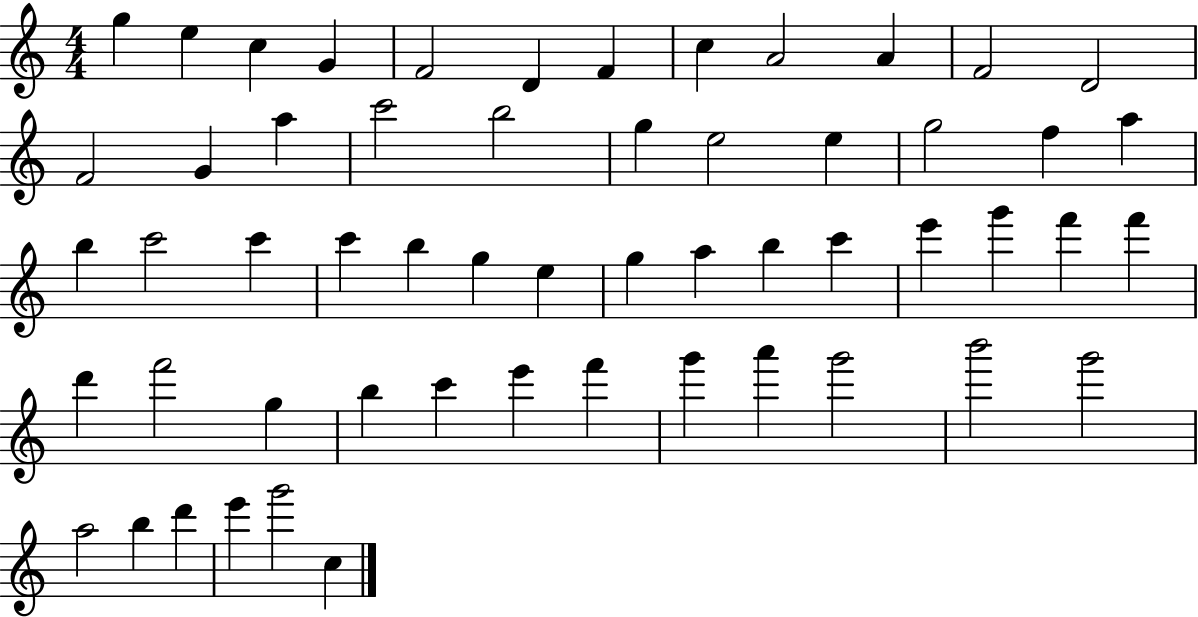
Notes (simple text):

G5/q E5/q C5/q G4/q F4/h D4/q F4/q C5/q A4/h A4/q F4/h D4/h F4/h G4/q A5/q C6/h B5/h G5/q E5/h E5/q G5/h F5/q A5/q B5/q C6/h C6/q C6/q B5/q G5/q E5/q G5/q A5/q B5/q C6/q E6/q G6/q F6/q F6/q D6/q F6/h G5/q B5/q C6/q E6/q F6/q G6/q A6/q G6/h B6/h G6/h A5/h B5/q D6/q E6/q G6/h C5/q